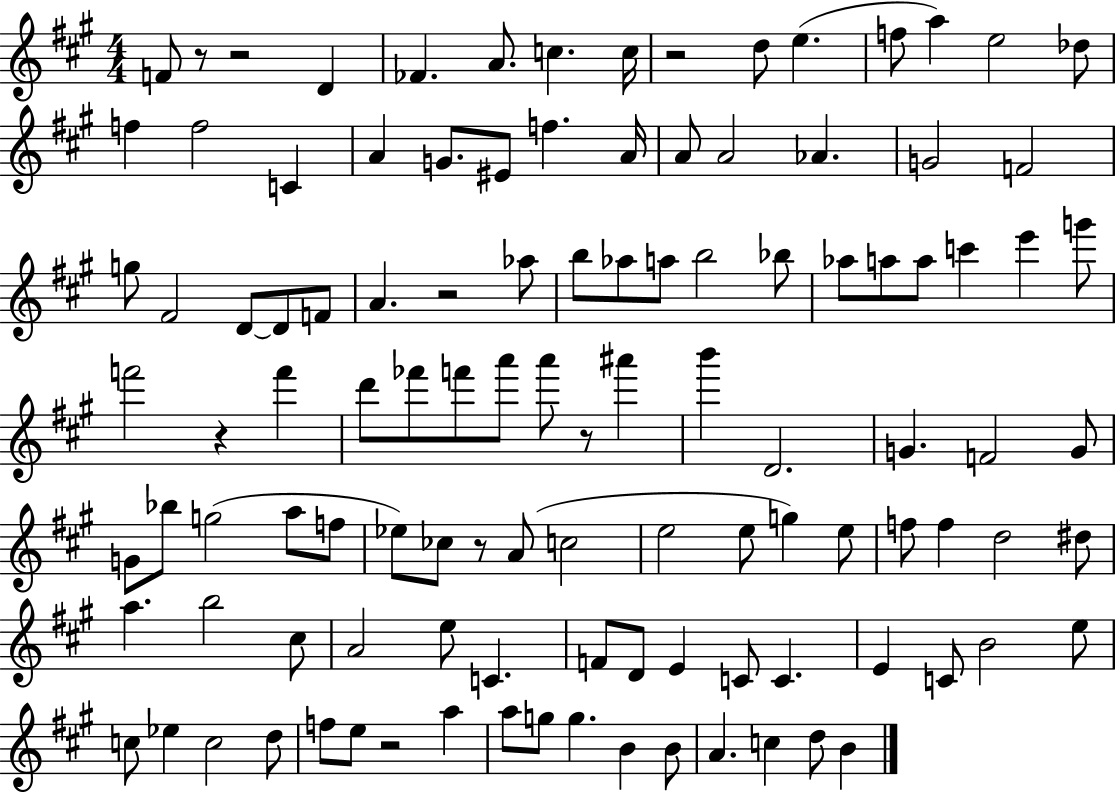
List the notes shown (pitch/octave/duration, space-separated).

F4/e R/e R/h D4/q Fb4/q. A4/e. C5/q. C5/s R/h D5/e E5/q. F5/e A5/q E5/h Db5/e F5/q F5/h C4/q A4/q G4/e. E#4/e F5/q. A4/s A4/e A4/h Ab4/q. G4/h F4/h G5/e F#4/h D4/e D4/e F4/e A4/q. R/h Ab5/e B5/e Ab5/e A5/e B5/h Bb5/e Ab5/e A5/e A5/e C6/q E6/q G6/e F6/h R/q F6/q D6/e Fb6/e F6/e A6/e A6/e R/e A#6/q B6/q D4/h. G4/q. F4/h G4/e G4/e Bb5/e G5/h A5/e F5/e Eb5/e Cb5/e R/e A4/e C5/h E5/h E5/e G5/q E5/e F5/e F5/q D5/h D#5/e A5/q. B5/h C#5/e A4/h E5/e C4/q. F4/e D4/e E4/q C4/e C4/q. E4/q C4/e B4/h E5/e C5/e Eb5/q C5/h D5/e F5/e E5/e R/h A5/q A5/e G5/e G5/q. B4/q B4/e A4/q. C5/q D5/e B4/q